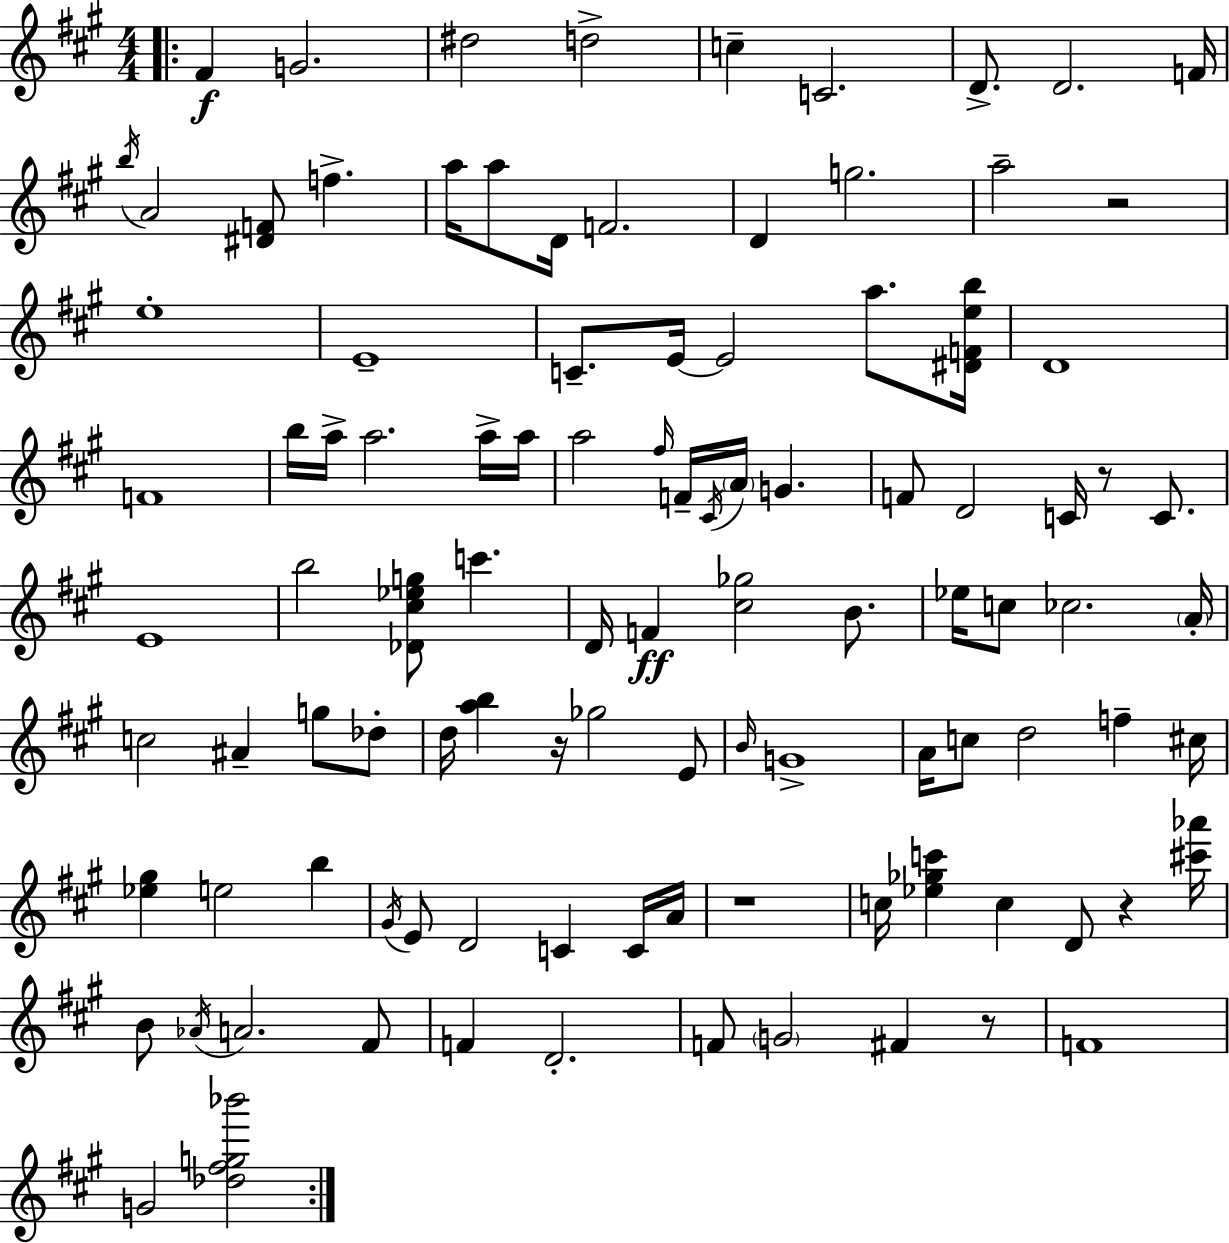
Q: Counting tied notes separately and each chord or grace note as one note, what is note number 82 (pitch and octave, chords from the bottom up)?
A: [Eb5,Gb5,C6]